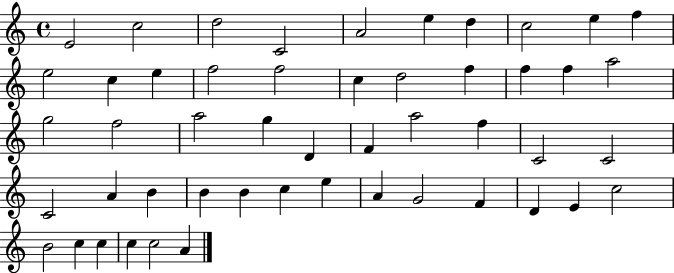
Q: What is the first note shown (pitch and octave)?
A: E4